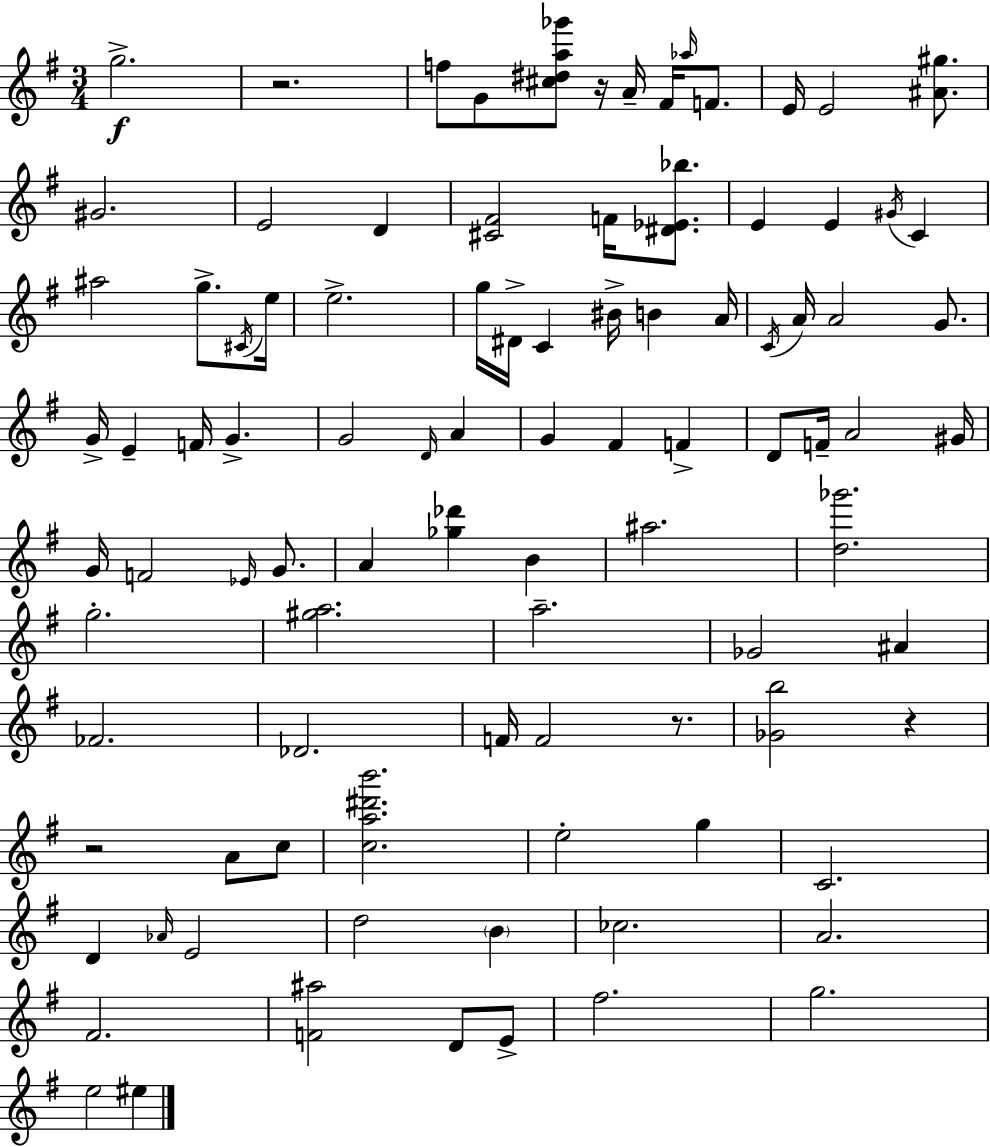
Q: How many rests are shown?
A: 5